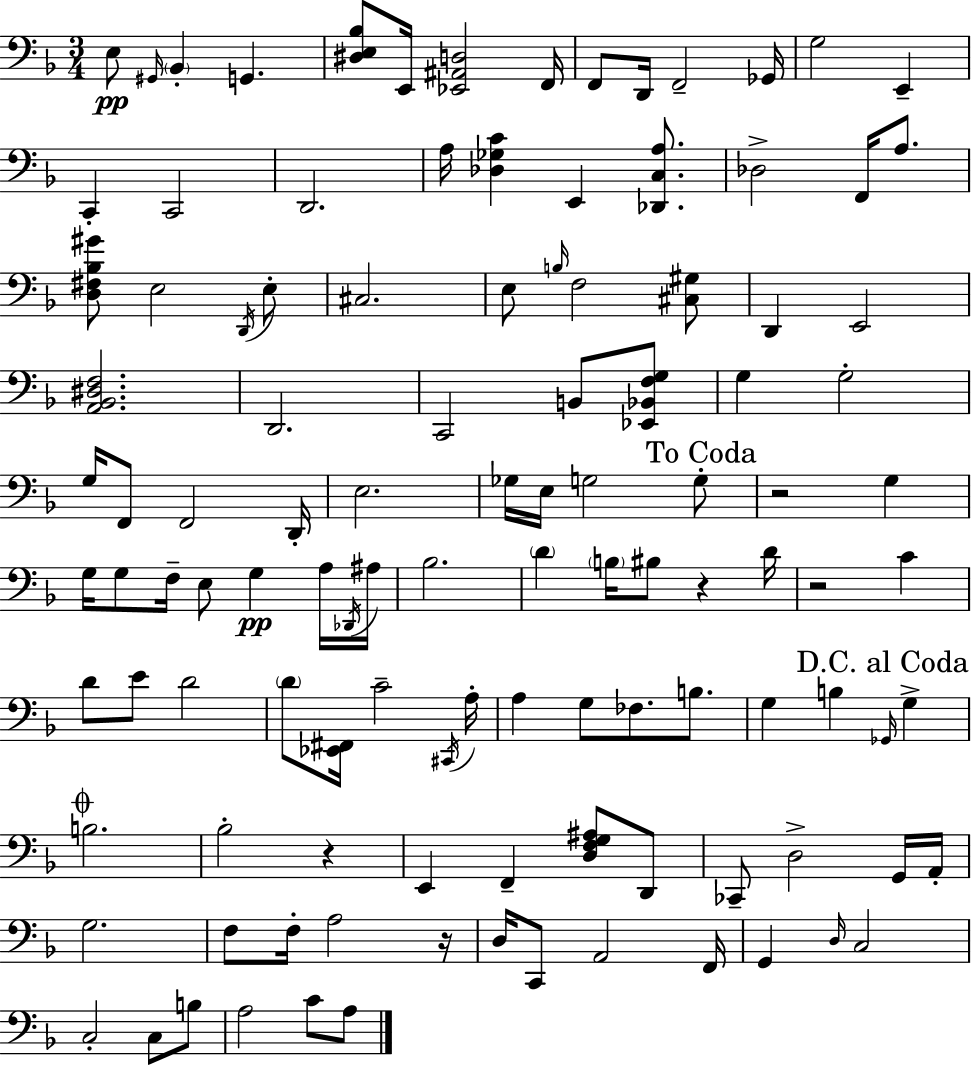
X:1
T:
M:3/4
L:1/8
K:F clef=bass
!pp!E, {^G,,/2} .B,,2 =G,,3 | [^D,E,B,] E,,/2 [_E,,^A,,=D,]4 F,,/2 | F,, D,,/2 !tenuto!F,,4 _G,,/2 | G,4 !tenuto!E,,2 |
.C,,2 C,,4 | D,,6 | A,/2 [_D,_G,C]2 E,,2 [_D,,C,A,]3/2 | !accent!_D,4 F,,/2 A,3/2 |
[D,^F,B,^G] E,4 {/D,,/2} .E, | ^C,6 | E, {=B,/2} F,4 [^C,^G,] | D,,2 E,,4 |
[A,,B,,^D,F,]6 | D,,6 | C,,4 =B,, [_E,,_B,,F,G,] | G,2 .G,4 |
G,/2 F,, F,,4 .D,,/2 | E,6 | _G,/2 E,/2 =G,4 .=G, "^To Coda"| z4 G,2 |
G,/2 G, !tenuto!F,/2 E, !pp!G,2 A,/2 {/_D,,/2} ^A,/2 | B,6 | D2 =B,/2 ^B, z2 D/2 | z4 C2 |
D E D4 | D [_E,,^F,,]/2 !tenuto!C4 {/^C,,/2} .A,/2 | A,2 G, _F,3/2 =B,3/2 | G,2 =B,2 {_G,,/2} !accent!=G,2 "^D.C. al Coda"|
!coda!=B,6 | .B,4 z2 | E,,2 !tenuto!F,,2 [D,F,G,^A,] D,, | !tenuto!_C,, !accent!D,4 G,,/2 .A,,/2 |
G,6 | F, .F,/2 A,4 z/2 | D,/2 C,, A,,4 F,,/2 | G,,2 {D,/2} C,4 |
.C,4 C, =B, | A,4 C A, |]